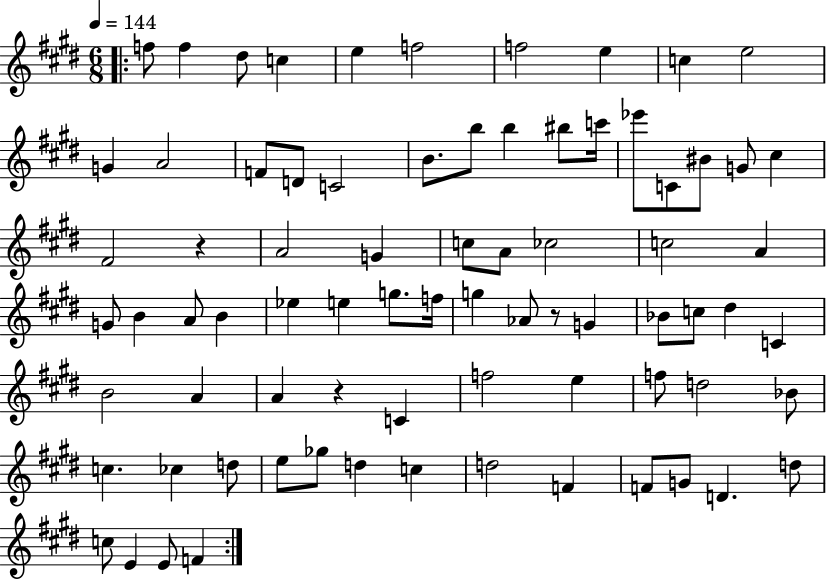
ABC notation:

X:1
T:
M:6/8
L:1/8
Q:1/4=144
K:E
|: =f =f2 d =c2 | e2 =f4 | =f4 e2 | =c2 e4 |
=G2 A4 | =F =D =C4 | B3/2 b b2 ^b =c'/2 | _e' =C ^B =G ^c2 |
F4 z2 | A4 =G2 | =c A _c4 | =c4 A2 |
=G B2 A B2 | _e2 =e2 =g3/2 =f/2 | =g2 _A z =G2 | _B =c d2 =C2 |
B4 A2 | A2 z2 =C2 | =f4 e2 | =f =d4 _B |
=c3 _c2 =d | e _g =d2 =c2 | =d4 =F2 | =F =G =D3 =d |
=c E2 E =F2 :|